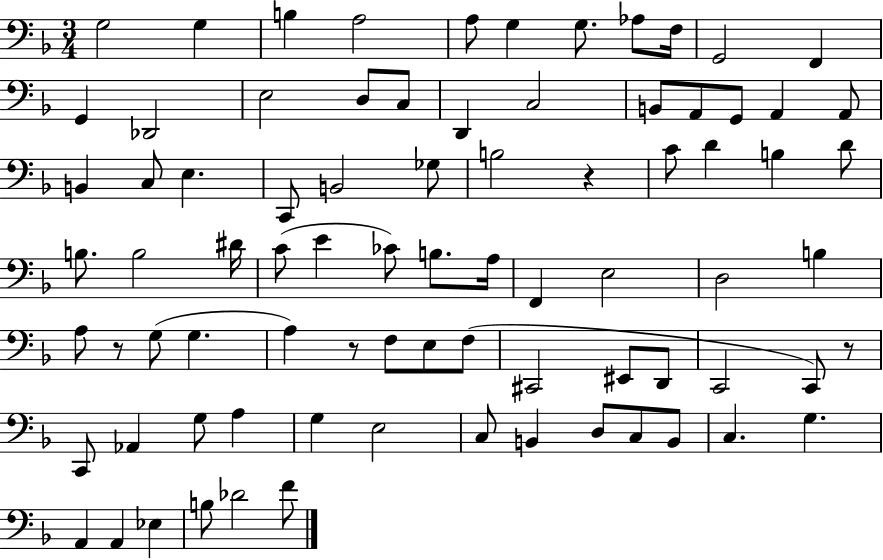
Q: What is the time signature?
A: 3/4